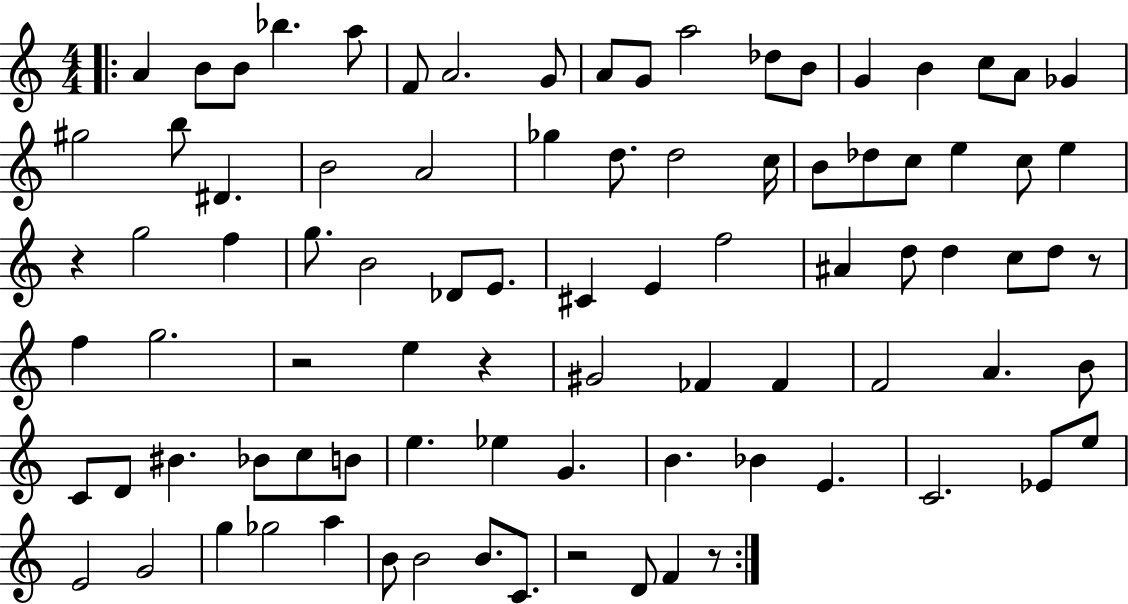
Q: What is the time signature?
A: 4/4